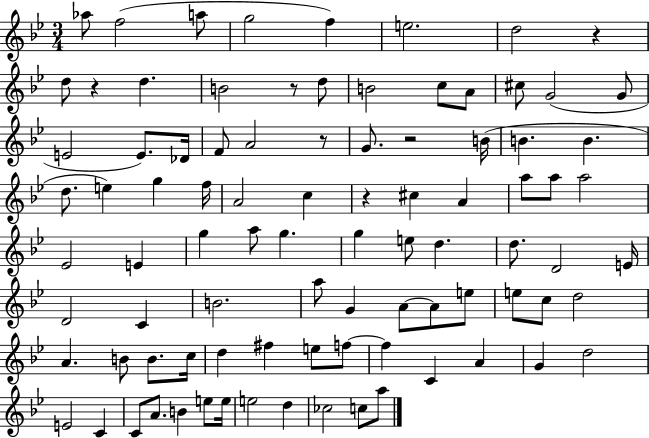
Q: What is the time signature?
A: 3/4